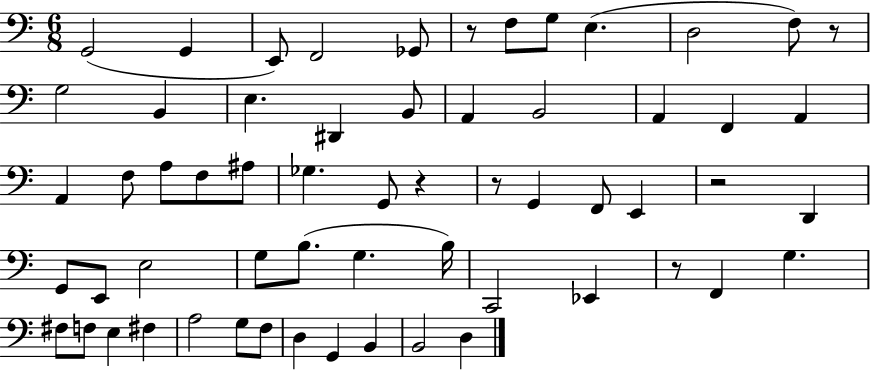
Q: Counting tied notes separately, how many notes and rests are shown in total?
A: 60